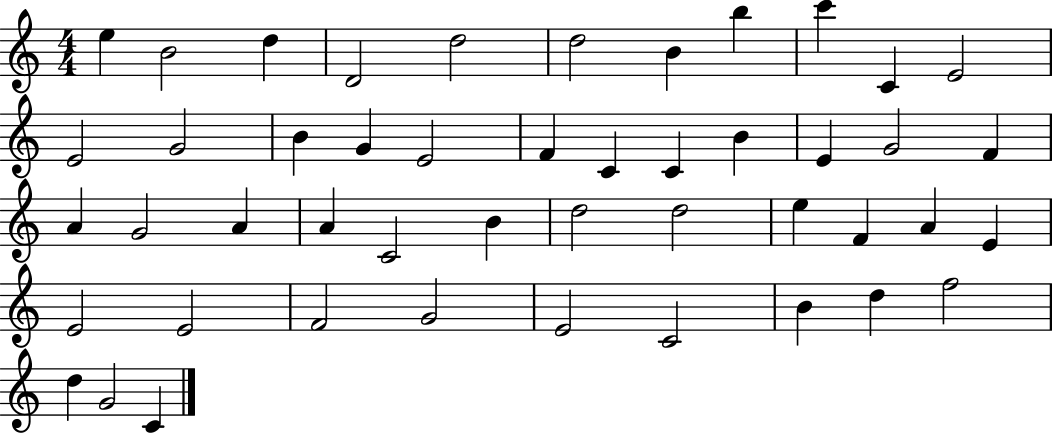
{
  \clef treble
  \numericTimeSignature
  \time 4/4
  \key c \major
  e''4 b'2 d''4 | d'2 d''2 | d''2 b'4 b''4 | c'''4 c'4 e'2 | \break e'2 g'2 | b'4 g'4 e'2 | f'4 c'4 c'4 b'4 | e'4 g'2 f'4 | \break a'4 g'2 a'4 | a'4 c'2 b'4 | d''2 d''2 | e''4 f'4 a'4 e'4 | \break e'2 e'2 | f'2 g'2 | e'2 c'2 | b'4 d''4 f''2 | \break d''4 g'2 c'4 | \bar "|."
}